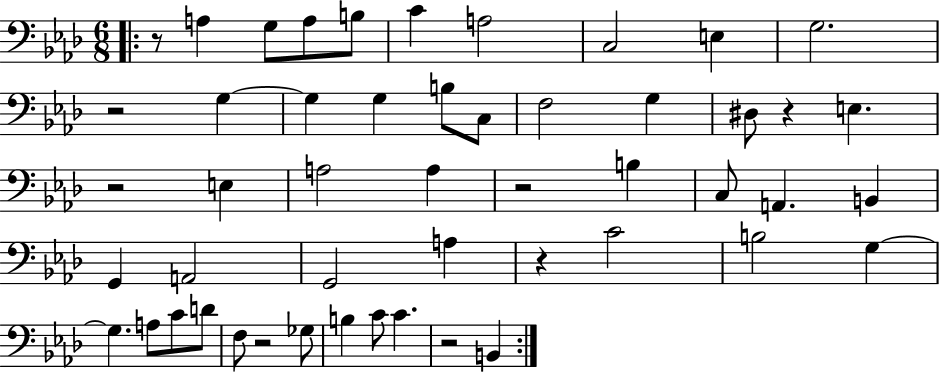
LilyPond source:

{
  \clef bass
  \numericTimeSignature
  \time 6/8
  \key aes \major
  \repeat volta 2 { \bar ".|:" r8 a4 g8 a8 b8 | c'4 a2 | c2 e4 | g2. | \break r2 g4~ | g4 g4 b8 c8 | f2 g4 | dis8 r4 e4. | \break r2 e4 | a2 a4 | r2 b4 | c8 a,4. b,4 | \break g,4 a,2 | g,2 a4 | r4 c'2 | b2 g4~ | \break g4. a8 c'8 d'8 | f8 r2 ges8 | b4 c'8 c'4. | r2 b,4 | \break }
}